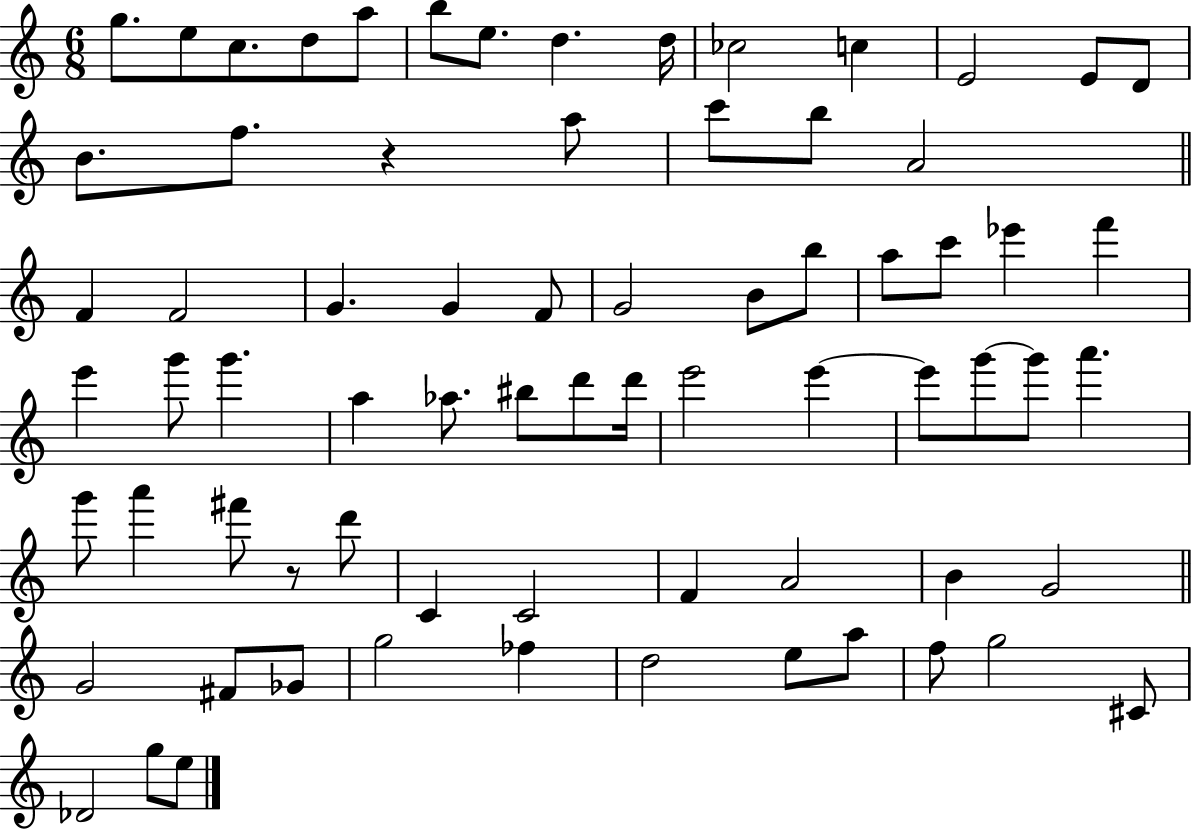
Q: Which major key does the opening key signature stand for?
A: C major